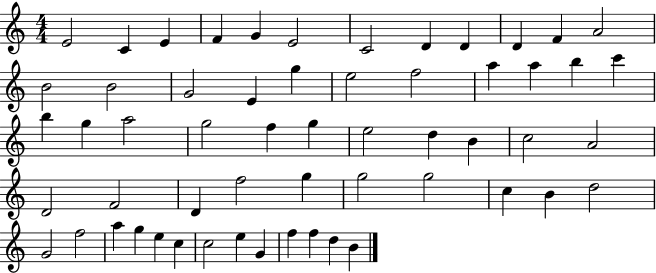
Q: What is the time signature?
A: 4/4